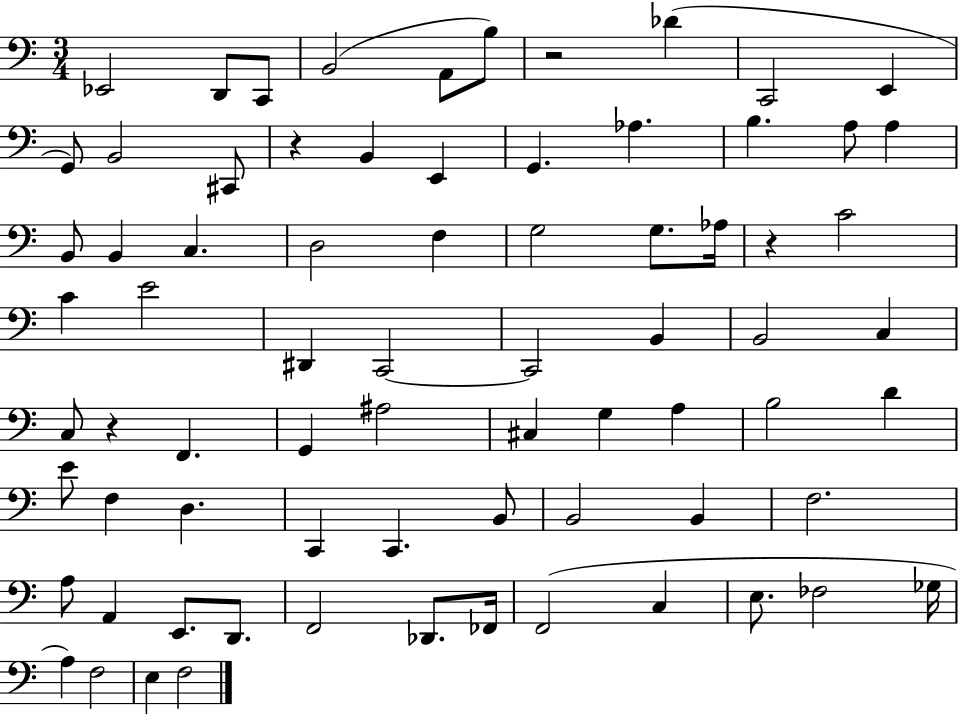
{
  \clef bass
  \numericTimeSignature
  \time 3/4
  \key c \major
  ees,2 d,8 c,8 | b,2( a,8 b8) | r2 des'4( | c,2 e,4 | \break g,8) b,2 cis,8 | r4 b,4 e,4 | g,4. aes4. | b4. a8 a4 | \break b,8 b,4 c4. | d2 f4 | g2 g8. aes16 | r4 c'2 | \break c'4 e'2 | dis,4 c,2~ | c,2 b,4 | b,2 c4 | \break c8 r4 f,4. | g,4 ais2 | cis4 g4 a4 | b2 d'4 | \break e'8 f4 d4. | c,4 c,4. b,8 | b,2 b,4 | f2. | \break a8 a,4 e,8. d,8. | f,2 des,8. fes,16 | f,2( c4 | e8. fes2 ges16 | \break a4) f2 | e4 f2 | \bar "|."
}